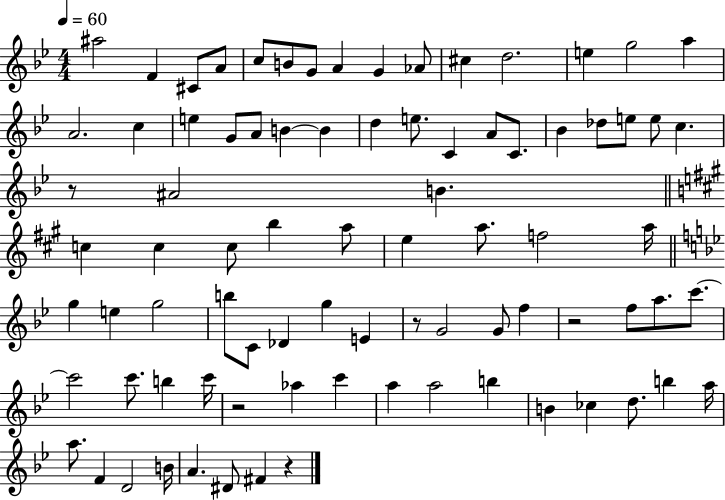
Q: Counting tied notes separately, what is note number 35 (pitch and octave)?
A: C5